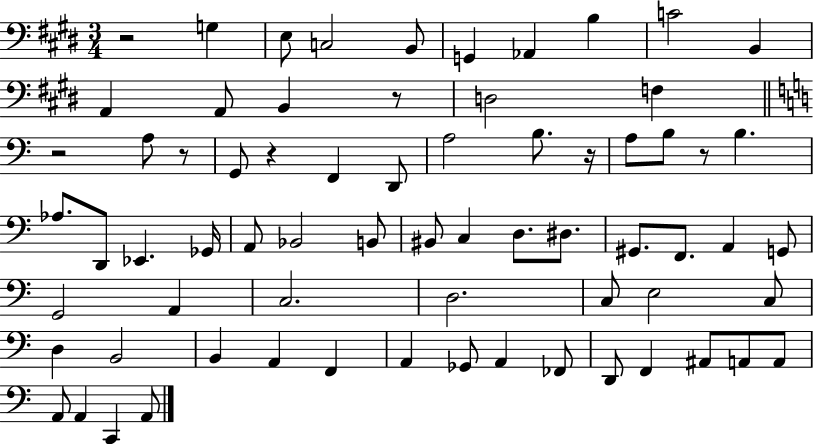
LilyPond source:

{
  \clef bass
  \numericTimeSignature
  \time 3/4
  \key e \major
  r2 g4 | e8 c2 b,8 | g,4 aes,4 b4 | c'2 b,4 | \break a,4 a,8 b,4 r8 | d2 f4 | \bar "||" \break \key a \minor r2 a8 r8 | g,8 r4 f,4 d,8 | a2 b8. r16 | a8 b8 r8 b4. | \break aes8. d,8 ees,4. ges,16 | a,8 bes,2 b,8 | bis,8 c4 d8. dis8. | gis,8. f,8. a,4 g,8 | \break g,2 a,4 | c2. | d2. | c8 e2 c8 | \break d4 b,2 | b,4 a,4 f,4 | a,4 ges,8 a,4 fes,8 | d,8 f,4 ais,8 a,8 a,8 | \break a,8 a,4 c,4 a,8 | \bar "|."
}